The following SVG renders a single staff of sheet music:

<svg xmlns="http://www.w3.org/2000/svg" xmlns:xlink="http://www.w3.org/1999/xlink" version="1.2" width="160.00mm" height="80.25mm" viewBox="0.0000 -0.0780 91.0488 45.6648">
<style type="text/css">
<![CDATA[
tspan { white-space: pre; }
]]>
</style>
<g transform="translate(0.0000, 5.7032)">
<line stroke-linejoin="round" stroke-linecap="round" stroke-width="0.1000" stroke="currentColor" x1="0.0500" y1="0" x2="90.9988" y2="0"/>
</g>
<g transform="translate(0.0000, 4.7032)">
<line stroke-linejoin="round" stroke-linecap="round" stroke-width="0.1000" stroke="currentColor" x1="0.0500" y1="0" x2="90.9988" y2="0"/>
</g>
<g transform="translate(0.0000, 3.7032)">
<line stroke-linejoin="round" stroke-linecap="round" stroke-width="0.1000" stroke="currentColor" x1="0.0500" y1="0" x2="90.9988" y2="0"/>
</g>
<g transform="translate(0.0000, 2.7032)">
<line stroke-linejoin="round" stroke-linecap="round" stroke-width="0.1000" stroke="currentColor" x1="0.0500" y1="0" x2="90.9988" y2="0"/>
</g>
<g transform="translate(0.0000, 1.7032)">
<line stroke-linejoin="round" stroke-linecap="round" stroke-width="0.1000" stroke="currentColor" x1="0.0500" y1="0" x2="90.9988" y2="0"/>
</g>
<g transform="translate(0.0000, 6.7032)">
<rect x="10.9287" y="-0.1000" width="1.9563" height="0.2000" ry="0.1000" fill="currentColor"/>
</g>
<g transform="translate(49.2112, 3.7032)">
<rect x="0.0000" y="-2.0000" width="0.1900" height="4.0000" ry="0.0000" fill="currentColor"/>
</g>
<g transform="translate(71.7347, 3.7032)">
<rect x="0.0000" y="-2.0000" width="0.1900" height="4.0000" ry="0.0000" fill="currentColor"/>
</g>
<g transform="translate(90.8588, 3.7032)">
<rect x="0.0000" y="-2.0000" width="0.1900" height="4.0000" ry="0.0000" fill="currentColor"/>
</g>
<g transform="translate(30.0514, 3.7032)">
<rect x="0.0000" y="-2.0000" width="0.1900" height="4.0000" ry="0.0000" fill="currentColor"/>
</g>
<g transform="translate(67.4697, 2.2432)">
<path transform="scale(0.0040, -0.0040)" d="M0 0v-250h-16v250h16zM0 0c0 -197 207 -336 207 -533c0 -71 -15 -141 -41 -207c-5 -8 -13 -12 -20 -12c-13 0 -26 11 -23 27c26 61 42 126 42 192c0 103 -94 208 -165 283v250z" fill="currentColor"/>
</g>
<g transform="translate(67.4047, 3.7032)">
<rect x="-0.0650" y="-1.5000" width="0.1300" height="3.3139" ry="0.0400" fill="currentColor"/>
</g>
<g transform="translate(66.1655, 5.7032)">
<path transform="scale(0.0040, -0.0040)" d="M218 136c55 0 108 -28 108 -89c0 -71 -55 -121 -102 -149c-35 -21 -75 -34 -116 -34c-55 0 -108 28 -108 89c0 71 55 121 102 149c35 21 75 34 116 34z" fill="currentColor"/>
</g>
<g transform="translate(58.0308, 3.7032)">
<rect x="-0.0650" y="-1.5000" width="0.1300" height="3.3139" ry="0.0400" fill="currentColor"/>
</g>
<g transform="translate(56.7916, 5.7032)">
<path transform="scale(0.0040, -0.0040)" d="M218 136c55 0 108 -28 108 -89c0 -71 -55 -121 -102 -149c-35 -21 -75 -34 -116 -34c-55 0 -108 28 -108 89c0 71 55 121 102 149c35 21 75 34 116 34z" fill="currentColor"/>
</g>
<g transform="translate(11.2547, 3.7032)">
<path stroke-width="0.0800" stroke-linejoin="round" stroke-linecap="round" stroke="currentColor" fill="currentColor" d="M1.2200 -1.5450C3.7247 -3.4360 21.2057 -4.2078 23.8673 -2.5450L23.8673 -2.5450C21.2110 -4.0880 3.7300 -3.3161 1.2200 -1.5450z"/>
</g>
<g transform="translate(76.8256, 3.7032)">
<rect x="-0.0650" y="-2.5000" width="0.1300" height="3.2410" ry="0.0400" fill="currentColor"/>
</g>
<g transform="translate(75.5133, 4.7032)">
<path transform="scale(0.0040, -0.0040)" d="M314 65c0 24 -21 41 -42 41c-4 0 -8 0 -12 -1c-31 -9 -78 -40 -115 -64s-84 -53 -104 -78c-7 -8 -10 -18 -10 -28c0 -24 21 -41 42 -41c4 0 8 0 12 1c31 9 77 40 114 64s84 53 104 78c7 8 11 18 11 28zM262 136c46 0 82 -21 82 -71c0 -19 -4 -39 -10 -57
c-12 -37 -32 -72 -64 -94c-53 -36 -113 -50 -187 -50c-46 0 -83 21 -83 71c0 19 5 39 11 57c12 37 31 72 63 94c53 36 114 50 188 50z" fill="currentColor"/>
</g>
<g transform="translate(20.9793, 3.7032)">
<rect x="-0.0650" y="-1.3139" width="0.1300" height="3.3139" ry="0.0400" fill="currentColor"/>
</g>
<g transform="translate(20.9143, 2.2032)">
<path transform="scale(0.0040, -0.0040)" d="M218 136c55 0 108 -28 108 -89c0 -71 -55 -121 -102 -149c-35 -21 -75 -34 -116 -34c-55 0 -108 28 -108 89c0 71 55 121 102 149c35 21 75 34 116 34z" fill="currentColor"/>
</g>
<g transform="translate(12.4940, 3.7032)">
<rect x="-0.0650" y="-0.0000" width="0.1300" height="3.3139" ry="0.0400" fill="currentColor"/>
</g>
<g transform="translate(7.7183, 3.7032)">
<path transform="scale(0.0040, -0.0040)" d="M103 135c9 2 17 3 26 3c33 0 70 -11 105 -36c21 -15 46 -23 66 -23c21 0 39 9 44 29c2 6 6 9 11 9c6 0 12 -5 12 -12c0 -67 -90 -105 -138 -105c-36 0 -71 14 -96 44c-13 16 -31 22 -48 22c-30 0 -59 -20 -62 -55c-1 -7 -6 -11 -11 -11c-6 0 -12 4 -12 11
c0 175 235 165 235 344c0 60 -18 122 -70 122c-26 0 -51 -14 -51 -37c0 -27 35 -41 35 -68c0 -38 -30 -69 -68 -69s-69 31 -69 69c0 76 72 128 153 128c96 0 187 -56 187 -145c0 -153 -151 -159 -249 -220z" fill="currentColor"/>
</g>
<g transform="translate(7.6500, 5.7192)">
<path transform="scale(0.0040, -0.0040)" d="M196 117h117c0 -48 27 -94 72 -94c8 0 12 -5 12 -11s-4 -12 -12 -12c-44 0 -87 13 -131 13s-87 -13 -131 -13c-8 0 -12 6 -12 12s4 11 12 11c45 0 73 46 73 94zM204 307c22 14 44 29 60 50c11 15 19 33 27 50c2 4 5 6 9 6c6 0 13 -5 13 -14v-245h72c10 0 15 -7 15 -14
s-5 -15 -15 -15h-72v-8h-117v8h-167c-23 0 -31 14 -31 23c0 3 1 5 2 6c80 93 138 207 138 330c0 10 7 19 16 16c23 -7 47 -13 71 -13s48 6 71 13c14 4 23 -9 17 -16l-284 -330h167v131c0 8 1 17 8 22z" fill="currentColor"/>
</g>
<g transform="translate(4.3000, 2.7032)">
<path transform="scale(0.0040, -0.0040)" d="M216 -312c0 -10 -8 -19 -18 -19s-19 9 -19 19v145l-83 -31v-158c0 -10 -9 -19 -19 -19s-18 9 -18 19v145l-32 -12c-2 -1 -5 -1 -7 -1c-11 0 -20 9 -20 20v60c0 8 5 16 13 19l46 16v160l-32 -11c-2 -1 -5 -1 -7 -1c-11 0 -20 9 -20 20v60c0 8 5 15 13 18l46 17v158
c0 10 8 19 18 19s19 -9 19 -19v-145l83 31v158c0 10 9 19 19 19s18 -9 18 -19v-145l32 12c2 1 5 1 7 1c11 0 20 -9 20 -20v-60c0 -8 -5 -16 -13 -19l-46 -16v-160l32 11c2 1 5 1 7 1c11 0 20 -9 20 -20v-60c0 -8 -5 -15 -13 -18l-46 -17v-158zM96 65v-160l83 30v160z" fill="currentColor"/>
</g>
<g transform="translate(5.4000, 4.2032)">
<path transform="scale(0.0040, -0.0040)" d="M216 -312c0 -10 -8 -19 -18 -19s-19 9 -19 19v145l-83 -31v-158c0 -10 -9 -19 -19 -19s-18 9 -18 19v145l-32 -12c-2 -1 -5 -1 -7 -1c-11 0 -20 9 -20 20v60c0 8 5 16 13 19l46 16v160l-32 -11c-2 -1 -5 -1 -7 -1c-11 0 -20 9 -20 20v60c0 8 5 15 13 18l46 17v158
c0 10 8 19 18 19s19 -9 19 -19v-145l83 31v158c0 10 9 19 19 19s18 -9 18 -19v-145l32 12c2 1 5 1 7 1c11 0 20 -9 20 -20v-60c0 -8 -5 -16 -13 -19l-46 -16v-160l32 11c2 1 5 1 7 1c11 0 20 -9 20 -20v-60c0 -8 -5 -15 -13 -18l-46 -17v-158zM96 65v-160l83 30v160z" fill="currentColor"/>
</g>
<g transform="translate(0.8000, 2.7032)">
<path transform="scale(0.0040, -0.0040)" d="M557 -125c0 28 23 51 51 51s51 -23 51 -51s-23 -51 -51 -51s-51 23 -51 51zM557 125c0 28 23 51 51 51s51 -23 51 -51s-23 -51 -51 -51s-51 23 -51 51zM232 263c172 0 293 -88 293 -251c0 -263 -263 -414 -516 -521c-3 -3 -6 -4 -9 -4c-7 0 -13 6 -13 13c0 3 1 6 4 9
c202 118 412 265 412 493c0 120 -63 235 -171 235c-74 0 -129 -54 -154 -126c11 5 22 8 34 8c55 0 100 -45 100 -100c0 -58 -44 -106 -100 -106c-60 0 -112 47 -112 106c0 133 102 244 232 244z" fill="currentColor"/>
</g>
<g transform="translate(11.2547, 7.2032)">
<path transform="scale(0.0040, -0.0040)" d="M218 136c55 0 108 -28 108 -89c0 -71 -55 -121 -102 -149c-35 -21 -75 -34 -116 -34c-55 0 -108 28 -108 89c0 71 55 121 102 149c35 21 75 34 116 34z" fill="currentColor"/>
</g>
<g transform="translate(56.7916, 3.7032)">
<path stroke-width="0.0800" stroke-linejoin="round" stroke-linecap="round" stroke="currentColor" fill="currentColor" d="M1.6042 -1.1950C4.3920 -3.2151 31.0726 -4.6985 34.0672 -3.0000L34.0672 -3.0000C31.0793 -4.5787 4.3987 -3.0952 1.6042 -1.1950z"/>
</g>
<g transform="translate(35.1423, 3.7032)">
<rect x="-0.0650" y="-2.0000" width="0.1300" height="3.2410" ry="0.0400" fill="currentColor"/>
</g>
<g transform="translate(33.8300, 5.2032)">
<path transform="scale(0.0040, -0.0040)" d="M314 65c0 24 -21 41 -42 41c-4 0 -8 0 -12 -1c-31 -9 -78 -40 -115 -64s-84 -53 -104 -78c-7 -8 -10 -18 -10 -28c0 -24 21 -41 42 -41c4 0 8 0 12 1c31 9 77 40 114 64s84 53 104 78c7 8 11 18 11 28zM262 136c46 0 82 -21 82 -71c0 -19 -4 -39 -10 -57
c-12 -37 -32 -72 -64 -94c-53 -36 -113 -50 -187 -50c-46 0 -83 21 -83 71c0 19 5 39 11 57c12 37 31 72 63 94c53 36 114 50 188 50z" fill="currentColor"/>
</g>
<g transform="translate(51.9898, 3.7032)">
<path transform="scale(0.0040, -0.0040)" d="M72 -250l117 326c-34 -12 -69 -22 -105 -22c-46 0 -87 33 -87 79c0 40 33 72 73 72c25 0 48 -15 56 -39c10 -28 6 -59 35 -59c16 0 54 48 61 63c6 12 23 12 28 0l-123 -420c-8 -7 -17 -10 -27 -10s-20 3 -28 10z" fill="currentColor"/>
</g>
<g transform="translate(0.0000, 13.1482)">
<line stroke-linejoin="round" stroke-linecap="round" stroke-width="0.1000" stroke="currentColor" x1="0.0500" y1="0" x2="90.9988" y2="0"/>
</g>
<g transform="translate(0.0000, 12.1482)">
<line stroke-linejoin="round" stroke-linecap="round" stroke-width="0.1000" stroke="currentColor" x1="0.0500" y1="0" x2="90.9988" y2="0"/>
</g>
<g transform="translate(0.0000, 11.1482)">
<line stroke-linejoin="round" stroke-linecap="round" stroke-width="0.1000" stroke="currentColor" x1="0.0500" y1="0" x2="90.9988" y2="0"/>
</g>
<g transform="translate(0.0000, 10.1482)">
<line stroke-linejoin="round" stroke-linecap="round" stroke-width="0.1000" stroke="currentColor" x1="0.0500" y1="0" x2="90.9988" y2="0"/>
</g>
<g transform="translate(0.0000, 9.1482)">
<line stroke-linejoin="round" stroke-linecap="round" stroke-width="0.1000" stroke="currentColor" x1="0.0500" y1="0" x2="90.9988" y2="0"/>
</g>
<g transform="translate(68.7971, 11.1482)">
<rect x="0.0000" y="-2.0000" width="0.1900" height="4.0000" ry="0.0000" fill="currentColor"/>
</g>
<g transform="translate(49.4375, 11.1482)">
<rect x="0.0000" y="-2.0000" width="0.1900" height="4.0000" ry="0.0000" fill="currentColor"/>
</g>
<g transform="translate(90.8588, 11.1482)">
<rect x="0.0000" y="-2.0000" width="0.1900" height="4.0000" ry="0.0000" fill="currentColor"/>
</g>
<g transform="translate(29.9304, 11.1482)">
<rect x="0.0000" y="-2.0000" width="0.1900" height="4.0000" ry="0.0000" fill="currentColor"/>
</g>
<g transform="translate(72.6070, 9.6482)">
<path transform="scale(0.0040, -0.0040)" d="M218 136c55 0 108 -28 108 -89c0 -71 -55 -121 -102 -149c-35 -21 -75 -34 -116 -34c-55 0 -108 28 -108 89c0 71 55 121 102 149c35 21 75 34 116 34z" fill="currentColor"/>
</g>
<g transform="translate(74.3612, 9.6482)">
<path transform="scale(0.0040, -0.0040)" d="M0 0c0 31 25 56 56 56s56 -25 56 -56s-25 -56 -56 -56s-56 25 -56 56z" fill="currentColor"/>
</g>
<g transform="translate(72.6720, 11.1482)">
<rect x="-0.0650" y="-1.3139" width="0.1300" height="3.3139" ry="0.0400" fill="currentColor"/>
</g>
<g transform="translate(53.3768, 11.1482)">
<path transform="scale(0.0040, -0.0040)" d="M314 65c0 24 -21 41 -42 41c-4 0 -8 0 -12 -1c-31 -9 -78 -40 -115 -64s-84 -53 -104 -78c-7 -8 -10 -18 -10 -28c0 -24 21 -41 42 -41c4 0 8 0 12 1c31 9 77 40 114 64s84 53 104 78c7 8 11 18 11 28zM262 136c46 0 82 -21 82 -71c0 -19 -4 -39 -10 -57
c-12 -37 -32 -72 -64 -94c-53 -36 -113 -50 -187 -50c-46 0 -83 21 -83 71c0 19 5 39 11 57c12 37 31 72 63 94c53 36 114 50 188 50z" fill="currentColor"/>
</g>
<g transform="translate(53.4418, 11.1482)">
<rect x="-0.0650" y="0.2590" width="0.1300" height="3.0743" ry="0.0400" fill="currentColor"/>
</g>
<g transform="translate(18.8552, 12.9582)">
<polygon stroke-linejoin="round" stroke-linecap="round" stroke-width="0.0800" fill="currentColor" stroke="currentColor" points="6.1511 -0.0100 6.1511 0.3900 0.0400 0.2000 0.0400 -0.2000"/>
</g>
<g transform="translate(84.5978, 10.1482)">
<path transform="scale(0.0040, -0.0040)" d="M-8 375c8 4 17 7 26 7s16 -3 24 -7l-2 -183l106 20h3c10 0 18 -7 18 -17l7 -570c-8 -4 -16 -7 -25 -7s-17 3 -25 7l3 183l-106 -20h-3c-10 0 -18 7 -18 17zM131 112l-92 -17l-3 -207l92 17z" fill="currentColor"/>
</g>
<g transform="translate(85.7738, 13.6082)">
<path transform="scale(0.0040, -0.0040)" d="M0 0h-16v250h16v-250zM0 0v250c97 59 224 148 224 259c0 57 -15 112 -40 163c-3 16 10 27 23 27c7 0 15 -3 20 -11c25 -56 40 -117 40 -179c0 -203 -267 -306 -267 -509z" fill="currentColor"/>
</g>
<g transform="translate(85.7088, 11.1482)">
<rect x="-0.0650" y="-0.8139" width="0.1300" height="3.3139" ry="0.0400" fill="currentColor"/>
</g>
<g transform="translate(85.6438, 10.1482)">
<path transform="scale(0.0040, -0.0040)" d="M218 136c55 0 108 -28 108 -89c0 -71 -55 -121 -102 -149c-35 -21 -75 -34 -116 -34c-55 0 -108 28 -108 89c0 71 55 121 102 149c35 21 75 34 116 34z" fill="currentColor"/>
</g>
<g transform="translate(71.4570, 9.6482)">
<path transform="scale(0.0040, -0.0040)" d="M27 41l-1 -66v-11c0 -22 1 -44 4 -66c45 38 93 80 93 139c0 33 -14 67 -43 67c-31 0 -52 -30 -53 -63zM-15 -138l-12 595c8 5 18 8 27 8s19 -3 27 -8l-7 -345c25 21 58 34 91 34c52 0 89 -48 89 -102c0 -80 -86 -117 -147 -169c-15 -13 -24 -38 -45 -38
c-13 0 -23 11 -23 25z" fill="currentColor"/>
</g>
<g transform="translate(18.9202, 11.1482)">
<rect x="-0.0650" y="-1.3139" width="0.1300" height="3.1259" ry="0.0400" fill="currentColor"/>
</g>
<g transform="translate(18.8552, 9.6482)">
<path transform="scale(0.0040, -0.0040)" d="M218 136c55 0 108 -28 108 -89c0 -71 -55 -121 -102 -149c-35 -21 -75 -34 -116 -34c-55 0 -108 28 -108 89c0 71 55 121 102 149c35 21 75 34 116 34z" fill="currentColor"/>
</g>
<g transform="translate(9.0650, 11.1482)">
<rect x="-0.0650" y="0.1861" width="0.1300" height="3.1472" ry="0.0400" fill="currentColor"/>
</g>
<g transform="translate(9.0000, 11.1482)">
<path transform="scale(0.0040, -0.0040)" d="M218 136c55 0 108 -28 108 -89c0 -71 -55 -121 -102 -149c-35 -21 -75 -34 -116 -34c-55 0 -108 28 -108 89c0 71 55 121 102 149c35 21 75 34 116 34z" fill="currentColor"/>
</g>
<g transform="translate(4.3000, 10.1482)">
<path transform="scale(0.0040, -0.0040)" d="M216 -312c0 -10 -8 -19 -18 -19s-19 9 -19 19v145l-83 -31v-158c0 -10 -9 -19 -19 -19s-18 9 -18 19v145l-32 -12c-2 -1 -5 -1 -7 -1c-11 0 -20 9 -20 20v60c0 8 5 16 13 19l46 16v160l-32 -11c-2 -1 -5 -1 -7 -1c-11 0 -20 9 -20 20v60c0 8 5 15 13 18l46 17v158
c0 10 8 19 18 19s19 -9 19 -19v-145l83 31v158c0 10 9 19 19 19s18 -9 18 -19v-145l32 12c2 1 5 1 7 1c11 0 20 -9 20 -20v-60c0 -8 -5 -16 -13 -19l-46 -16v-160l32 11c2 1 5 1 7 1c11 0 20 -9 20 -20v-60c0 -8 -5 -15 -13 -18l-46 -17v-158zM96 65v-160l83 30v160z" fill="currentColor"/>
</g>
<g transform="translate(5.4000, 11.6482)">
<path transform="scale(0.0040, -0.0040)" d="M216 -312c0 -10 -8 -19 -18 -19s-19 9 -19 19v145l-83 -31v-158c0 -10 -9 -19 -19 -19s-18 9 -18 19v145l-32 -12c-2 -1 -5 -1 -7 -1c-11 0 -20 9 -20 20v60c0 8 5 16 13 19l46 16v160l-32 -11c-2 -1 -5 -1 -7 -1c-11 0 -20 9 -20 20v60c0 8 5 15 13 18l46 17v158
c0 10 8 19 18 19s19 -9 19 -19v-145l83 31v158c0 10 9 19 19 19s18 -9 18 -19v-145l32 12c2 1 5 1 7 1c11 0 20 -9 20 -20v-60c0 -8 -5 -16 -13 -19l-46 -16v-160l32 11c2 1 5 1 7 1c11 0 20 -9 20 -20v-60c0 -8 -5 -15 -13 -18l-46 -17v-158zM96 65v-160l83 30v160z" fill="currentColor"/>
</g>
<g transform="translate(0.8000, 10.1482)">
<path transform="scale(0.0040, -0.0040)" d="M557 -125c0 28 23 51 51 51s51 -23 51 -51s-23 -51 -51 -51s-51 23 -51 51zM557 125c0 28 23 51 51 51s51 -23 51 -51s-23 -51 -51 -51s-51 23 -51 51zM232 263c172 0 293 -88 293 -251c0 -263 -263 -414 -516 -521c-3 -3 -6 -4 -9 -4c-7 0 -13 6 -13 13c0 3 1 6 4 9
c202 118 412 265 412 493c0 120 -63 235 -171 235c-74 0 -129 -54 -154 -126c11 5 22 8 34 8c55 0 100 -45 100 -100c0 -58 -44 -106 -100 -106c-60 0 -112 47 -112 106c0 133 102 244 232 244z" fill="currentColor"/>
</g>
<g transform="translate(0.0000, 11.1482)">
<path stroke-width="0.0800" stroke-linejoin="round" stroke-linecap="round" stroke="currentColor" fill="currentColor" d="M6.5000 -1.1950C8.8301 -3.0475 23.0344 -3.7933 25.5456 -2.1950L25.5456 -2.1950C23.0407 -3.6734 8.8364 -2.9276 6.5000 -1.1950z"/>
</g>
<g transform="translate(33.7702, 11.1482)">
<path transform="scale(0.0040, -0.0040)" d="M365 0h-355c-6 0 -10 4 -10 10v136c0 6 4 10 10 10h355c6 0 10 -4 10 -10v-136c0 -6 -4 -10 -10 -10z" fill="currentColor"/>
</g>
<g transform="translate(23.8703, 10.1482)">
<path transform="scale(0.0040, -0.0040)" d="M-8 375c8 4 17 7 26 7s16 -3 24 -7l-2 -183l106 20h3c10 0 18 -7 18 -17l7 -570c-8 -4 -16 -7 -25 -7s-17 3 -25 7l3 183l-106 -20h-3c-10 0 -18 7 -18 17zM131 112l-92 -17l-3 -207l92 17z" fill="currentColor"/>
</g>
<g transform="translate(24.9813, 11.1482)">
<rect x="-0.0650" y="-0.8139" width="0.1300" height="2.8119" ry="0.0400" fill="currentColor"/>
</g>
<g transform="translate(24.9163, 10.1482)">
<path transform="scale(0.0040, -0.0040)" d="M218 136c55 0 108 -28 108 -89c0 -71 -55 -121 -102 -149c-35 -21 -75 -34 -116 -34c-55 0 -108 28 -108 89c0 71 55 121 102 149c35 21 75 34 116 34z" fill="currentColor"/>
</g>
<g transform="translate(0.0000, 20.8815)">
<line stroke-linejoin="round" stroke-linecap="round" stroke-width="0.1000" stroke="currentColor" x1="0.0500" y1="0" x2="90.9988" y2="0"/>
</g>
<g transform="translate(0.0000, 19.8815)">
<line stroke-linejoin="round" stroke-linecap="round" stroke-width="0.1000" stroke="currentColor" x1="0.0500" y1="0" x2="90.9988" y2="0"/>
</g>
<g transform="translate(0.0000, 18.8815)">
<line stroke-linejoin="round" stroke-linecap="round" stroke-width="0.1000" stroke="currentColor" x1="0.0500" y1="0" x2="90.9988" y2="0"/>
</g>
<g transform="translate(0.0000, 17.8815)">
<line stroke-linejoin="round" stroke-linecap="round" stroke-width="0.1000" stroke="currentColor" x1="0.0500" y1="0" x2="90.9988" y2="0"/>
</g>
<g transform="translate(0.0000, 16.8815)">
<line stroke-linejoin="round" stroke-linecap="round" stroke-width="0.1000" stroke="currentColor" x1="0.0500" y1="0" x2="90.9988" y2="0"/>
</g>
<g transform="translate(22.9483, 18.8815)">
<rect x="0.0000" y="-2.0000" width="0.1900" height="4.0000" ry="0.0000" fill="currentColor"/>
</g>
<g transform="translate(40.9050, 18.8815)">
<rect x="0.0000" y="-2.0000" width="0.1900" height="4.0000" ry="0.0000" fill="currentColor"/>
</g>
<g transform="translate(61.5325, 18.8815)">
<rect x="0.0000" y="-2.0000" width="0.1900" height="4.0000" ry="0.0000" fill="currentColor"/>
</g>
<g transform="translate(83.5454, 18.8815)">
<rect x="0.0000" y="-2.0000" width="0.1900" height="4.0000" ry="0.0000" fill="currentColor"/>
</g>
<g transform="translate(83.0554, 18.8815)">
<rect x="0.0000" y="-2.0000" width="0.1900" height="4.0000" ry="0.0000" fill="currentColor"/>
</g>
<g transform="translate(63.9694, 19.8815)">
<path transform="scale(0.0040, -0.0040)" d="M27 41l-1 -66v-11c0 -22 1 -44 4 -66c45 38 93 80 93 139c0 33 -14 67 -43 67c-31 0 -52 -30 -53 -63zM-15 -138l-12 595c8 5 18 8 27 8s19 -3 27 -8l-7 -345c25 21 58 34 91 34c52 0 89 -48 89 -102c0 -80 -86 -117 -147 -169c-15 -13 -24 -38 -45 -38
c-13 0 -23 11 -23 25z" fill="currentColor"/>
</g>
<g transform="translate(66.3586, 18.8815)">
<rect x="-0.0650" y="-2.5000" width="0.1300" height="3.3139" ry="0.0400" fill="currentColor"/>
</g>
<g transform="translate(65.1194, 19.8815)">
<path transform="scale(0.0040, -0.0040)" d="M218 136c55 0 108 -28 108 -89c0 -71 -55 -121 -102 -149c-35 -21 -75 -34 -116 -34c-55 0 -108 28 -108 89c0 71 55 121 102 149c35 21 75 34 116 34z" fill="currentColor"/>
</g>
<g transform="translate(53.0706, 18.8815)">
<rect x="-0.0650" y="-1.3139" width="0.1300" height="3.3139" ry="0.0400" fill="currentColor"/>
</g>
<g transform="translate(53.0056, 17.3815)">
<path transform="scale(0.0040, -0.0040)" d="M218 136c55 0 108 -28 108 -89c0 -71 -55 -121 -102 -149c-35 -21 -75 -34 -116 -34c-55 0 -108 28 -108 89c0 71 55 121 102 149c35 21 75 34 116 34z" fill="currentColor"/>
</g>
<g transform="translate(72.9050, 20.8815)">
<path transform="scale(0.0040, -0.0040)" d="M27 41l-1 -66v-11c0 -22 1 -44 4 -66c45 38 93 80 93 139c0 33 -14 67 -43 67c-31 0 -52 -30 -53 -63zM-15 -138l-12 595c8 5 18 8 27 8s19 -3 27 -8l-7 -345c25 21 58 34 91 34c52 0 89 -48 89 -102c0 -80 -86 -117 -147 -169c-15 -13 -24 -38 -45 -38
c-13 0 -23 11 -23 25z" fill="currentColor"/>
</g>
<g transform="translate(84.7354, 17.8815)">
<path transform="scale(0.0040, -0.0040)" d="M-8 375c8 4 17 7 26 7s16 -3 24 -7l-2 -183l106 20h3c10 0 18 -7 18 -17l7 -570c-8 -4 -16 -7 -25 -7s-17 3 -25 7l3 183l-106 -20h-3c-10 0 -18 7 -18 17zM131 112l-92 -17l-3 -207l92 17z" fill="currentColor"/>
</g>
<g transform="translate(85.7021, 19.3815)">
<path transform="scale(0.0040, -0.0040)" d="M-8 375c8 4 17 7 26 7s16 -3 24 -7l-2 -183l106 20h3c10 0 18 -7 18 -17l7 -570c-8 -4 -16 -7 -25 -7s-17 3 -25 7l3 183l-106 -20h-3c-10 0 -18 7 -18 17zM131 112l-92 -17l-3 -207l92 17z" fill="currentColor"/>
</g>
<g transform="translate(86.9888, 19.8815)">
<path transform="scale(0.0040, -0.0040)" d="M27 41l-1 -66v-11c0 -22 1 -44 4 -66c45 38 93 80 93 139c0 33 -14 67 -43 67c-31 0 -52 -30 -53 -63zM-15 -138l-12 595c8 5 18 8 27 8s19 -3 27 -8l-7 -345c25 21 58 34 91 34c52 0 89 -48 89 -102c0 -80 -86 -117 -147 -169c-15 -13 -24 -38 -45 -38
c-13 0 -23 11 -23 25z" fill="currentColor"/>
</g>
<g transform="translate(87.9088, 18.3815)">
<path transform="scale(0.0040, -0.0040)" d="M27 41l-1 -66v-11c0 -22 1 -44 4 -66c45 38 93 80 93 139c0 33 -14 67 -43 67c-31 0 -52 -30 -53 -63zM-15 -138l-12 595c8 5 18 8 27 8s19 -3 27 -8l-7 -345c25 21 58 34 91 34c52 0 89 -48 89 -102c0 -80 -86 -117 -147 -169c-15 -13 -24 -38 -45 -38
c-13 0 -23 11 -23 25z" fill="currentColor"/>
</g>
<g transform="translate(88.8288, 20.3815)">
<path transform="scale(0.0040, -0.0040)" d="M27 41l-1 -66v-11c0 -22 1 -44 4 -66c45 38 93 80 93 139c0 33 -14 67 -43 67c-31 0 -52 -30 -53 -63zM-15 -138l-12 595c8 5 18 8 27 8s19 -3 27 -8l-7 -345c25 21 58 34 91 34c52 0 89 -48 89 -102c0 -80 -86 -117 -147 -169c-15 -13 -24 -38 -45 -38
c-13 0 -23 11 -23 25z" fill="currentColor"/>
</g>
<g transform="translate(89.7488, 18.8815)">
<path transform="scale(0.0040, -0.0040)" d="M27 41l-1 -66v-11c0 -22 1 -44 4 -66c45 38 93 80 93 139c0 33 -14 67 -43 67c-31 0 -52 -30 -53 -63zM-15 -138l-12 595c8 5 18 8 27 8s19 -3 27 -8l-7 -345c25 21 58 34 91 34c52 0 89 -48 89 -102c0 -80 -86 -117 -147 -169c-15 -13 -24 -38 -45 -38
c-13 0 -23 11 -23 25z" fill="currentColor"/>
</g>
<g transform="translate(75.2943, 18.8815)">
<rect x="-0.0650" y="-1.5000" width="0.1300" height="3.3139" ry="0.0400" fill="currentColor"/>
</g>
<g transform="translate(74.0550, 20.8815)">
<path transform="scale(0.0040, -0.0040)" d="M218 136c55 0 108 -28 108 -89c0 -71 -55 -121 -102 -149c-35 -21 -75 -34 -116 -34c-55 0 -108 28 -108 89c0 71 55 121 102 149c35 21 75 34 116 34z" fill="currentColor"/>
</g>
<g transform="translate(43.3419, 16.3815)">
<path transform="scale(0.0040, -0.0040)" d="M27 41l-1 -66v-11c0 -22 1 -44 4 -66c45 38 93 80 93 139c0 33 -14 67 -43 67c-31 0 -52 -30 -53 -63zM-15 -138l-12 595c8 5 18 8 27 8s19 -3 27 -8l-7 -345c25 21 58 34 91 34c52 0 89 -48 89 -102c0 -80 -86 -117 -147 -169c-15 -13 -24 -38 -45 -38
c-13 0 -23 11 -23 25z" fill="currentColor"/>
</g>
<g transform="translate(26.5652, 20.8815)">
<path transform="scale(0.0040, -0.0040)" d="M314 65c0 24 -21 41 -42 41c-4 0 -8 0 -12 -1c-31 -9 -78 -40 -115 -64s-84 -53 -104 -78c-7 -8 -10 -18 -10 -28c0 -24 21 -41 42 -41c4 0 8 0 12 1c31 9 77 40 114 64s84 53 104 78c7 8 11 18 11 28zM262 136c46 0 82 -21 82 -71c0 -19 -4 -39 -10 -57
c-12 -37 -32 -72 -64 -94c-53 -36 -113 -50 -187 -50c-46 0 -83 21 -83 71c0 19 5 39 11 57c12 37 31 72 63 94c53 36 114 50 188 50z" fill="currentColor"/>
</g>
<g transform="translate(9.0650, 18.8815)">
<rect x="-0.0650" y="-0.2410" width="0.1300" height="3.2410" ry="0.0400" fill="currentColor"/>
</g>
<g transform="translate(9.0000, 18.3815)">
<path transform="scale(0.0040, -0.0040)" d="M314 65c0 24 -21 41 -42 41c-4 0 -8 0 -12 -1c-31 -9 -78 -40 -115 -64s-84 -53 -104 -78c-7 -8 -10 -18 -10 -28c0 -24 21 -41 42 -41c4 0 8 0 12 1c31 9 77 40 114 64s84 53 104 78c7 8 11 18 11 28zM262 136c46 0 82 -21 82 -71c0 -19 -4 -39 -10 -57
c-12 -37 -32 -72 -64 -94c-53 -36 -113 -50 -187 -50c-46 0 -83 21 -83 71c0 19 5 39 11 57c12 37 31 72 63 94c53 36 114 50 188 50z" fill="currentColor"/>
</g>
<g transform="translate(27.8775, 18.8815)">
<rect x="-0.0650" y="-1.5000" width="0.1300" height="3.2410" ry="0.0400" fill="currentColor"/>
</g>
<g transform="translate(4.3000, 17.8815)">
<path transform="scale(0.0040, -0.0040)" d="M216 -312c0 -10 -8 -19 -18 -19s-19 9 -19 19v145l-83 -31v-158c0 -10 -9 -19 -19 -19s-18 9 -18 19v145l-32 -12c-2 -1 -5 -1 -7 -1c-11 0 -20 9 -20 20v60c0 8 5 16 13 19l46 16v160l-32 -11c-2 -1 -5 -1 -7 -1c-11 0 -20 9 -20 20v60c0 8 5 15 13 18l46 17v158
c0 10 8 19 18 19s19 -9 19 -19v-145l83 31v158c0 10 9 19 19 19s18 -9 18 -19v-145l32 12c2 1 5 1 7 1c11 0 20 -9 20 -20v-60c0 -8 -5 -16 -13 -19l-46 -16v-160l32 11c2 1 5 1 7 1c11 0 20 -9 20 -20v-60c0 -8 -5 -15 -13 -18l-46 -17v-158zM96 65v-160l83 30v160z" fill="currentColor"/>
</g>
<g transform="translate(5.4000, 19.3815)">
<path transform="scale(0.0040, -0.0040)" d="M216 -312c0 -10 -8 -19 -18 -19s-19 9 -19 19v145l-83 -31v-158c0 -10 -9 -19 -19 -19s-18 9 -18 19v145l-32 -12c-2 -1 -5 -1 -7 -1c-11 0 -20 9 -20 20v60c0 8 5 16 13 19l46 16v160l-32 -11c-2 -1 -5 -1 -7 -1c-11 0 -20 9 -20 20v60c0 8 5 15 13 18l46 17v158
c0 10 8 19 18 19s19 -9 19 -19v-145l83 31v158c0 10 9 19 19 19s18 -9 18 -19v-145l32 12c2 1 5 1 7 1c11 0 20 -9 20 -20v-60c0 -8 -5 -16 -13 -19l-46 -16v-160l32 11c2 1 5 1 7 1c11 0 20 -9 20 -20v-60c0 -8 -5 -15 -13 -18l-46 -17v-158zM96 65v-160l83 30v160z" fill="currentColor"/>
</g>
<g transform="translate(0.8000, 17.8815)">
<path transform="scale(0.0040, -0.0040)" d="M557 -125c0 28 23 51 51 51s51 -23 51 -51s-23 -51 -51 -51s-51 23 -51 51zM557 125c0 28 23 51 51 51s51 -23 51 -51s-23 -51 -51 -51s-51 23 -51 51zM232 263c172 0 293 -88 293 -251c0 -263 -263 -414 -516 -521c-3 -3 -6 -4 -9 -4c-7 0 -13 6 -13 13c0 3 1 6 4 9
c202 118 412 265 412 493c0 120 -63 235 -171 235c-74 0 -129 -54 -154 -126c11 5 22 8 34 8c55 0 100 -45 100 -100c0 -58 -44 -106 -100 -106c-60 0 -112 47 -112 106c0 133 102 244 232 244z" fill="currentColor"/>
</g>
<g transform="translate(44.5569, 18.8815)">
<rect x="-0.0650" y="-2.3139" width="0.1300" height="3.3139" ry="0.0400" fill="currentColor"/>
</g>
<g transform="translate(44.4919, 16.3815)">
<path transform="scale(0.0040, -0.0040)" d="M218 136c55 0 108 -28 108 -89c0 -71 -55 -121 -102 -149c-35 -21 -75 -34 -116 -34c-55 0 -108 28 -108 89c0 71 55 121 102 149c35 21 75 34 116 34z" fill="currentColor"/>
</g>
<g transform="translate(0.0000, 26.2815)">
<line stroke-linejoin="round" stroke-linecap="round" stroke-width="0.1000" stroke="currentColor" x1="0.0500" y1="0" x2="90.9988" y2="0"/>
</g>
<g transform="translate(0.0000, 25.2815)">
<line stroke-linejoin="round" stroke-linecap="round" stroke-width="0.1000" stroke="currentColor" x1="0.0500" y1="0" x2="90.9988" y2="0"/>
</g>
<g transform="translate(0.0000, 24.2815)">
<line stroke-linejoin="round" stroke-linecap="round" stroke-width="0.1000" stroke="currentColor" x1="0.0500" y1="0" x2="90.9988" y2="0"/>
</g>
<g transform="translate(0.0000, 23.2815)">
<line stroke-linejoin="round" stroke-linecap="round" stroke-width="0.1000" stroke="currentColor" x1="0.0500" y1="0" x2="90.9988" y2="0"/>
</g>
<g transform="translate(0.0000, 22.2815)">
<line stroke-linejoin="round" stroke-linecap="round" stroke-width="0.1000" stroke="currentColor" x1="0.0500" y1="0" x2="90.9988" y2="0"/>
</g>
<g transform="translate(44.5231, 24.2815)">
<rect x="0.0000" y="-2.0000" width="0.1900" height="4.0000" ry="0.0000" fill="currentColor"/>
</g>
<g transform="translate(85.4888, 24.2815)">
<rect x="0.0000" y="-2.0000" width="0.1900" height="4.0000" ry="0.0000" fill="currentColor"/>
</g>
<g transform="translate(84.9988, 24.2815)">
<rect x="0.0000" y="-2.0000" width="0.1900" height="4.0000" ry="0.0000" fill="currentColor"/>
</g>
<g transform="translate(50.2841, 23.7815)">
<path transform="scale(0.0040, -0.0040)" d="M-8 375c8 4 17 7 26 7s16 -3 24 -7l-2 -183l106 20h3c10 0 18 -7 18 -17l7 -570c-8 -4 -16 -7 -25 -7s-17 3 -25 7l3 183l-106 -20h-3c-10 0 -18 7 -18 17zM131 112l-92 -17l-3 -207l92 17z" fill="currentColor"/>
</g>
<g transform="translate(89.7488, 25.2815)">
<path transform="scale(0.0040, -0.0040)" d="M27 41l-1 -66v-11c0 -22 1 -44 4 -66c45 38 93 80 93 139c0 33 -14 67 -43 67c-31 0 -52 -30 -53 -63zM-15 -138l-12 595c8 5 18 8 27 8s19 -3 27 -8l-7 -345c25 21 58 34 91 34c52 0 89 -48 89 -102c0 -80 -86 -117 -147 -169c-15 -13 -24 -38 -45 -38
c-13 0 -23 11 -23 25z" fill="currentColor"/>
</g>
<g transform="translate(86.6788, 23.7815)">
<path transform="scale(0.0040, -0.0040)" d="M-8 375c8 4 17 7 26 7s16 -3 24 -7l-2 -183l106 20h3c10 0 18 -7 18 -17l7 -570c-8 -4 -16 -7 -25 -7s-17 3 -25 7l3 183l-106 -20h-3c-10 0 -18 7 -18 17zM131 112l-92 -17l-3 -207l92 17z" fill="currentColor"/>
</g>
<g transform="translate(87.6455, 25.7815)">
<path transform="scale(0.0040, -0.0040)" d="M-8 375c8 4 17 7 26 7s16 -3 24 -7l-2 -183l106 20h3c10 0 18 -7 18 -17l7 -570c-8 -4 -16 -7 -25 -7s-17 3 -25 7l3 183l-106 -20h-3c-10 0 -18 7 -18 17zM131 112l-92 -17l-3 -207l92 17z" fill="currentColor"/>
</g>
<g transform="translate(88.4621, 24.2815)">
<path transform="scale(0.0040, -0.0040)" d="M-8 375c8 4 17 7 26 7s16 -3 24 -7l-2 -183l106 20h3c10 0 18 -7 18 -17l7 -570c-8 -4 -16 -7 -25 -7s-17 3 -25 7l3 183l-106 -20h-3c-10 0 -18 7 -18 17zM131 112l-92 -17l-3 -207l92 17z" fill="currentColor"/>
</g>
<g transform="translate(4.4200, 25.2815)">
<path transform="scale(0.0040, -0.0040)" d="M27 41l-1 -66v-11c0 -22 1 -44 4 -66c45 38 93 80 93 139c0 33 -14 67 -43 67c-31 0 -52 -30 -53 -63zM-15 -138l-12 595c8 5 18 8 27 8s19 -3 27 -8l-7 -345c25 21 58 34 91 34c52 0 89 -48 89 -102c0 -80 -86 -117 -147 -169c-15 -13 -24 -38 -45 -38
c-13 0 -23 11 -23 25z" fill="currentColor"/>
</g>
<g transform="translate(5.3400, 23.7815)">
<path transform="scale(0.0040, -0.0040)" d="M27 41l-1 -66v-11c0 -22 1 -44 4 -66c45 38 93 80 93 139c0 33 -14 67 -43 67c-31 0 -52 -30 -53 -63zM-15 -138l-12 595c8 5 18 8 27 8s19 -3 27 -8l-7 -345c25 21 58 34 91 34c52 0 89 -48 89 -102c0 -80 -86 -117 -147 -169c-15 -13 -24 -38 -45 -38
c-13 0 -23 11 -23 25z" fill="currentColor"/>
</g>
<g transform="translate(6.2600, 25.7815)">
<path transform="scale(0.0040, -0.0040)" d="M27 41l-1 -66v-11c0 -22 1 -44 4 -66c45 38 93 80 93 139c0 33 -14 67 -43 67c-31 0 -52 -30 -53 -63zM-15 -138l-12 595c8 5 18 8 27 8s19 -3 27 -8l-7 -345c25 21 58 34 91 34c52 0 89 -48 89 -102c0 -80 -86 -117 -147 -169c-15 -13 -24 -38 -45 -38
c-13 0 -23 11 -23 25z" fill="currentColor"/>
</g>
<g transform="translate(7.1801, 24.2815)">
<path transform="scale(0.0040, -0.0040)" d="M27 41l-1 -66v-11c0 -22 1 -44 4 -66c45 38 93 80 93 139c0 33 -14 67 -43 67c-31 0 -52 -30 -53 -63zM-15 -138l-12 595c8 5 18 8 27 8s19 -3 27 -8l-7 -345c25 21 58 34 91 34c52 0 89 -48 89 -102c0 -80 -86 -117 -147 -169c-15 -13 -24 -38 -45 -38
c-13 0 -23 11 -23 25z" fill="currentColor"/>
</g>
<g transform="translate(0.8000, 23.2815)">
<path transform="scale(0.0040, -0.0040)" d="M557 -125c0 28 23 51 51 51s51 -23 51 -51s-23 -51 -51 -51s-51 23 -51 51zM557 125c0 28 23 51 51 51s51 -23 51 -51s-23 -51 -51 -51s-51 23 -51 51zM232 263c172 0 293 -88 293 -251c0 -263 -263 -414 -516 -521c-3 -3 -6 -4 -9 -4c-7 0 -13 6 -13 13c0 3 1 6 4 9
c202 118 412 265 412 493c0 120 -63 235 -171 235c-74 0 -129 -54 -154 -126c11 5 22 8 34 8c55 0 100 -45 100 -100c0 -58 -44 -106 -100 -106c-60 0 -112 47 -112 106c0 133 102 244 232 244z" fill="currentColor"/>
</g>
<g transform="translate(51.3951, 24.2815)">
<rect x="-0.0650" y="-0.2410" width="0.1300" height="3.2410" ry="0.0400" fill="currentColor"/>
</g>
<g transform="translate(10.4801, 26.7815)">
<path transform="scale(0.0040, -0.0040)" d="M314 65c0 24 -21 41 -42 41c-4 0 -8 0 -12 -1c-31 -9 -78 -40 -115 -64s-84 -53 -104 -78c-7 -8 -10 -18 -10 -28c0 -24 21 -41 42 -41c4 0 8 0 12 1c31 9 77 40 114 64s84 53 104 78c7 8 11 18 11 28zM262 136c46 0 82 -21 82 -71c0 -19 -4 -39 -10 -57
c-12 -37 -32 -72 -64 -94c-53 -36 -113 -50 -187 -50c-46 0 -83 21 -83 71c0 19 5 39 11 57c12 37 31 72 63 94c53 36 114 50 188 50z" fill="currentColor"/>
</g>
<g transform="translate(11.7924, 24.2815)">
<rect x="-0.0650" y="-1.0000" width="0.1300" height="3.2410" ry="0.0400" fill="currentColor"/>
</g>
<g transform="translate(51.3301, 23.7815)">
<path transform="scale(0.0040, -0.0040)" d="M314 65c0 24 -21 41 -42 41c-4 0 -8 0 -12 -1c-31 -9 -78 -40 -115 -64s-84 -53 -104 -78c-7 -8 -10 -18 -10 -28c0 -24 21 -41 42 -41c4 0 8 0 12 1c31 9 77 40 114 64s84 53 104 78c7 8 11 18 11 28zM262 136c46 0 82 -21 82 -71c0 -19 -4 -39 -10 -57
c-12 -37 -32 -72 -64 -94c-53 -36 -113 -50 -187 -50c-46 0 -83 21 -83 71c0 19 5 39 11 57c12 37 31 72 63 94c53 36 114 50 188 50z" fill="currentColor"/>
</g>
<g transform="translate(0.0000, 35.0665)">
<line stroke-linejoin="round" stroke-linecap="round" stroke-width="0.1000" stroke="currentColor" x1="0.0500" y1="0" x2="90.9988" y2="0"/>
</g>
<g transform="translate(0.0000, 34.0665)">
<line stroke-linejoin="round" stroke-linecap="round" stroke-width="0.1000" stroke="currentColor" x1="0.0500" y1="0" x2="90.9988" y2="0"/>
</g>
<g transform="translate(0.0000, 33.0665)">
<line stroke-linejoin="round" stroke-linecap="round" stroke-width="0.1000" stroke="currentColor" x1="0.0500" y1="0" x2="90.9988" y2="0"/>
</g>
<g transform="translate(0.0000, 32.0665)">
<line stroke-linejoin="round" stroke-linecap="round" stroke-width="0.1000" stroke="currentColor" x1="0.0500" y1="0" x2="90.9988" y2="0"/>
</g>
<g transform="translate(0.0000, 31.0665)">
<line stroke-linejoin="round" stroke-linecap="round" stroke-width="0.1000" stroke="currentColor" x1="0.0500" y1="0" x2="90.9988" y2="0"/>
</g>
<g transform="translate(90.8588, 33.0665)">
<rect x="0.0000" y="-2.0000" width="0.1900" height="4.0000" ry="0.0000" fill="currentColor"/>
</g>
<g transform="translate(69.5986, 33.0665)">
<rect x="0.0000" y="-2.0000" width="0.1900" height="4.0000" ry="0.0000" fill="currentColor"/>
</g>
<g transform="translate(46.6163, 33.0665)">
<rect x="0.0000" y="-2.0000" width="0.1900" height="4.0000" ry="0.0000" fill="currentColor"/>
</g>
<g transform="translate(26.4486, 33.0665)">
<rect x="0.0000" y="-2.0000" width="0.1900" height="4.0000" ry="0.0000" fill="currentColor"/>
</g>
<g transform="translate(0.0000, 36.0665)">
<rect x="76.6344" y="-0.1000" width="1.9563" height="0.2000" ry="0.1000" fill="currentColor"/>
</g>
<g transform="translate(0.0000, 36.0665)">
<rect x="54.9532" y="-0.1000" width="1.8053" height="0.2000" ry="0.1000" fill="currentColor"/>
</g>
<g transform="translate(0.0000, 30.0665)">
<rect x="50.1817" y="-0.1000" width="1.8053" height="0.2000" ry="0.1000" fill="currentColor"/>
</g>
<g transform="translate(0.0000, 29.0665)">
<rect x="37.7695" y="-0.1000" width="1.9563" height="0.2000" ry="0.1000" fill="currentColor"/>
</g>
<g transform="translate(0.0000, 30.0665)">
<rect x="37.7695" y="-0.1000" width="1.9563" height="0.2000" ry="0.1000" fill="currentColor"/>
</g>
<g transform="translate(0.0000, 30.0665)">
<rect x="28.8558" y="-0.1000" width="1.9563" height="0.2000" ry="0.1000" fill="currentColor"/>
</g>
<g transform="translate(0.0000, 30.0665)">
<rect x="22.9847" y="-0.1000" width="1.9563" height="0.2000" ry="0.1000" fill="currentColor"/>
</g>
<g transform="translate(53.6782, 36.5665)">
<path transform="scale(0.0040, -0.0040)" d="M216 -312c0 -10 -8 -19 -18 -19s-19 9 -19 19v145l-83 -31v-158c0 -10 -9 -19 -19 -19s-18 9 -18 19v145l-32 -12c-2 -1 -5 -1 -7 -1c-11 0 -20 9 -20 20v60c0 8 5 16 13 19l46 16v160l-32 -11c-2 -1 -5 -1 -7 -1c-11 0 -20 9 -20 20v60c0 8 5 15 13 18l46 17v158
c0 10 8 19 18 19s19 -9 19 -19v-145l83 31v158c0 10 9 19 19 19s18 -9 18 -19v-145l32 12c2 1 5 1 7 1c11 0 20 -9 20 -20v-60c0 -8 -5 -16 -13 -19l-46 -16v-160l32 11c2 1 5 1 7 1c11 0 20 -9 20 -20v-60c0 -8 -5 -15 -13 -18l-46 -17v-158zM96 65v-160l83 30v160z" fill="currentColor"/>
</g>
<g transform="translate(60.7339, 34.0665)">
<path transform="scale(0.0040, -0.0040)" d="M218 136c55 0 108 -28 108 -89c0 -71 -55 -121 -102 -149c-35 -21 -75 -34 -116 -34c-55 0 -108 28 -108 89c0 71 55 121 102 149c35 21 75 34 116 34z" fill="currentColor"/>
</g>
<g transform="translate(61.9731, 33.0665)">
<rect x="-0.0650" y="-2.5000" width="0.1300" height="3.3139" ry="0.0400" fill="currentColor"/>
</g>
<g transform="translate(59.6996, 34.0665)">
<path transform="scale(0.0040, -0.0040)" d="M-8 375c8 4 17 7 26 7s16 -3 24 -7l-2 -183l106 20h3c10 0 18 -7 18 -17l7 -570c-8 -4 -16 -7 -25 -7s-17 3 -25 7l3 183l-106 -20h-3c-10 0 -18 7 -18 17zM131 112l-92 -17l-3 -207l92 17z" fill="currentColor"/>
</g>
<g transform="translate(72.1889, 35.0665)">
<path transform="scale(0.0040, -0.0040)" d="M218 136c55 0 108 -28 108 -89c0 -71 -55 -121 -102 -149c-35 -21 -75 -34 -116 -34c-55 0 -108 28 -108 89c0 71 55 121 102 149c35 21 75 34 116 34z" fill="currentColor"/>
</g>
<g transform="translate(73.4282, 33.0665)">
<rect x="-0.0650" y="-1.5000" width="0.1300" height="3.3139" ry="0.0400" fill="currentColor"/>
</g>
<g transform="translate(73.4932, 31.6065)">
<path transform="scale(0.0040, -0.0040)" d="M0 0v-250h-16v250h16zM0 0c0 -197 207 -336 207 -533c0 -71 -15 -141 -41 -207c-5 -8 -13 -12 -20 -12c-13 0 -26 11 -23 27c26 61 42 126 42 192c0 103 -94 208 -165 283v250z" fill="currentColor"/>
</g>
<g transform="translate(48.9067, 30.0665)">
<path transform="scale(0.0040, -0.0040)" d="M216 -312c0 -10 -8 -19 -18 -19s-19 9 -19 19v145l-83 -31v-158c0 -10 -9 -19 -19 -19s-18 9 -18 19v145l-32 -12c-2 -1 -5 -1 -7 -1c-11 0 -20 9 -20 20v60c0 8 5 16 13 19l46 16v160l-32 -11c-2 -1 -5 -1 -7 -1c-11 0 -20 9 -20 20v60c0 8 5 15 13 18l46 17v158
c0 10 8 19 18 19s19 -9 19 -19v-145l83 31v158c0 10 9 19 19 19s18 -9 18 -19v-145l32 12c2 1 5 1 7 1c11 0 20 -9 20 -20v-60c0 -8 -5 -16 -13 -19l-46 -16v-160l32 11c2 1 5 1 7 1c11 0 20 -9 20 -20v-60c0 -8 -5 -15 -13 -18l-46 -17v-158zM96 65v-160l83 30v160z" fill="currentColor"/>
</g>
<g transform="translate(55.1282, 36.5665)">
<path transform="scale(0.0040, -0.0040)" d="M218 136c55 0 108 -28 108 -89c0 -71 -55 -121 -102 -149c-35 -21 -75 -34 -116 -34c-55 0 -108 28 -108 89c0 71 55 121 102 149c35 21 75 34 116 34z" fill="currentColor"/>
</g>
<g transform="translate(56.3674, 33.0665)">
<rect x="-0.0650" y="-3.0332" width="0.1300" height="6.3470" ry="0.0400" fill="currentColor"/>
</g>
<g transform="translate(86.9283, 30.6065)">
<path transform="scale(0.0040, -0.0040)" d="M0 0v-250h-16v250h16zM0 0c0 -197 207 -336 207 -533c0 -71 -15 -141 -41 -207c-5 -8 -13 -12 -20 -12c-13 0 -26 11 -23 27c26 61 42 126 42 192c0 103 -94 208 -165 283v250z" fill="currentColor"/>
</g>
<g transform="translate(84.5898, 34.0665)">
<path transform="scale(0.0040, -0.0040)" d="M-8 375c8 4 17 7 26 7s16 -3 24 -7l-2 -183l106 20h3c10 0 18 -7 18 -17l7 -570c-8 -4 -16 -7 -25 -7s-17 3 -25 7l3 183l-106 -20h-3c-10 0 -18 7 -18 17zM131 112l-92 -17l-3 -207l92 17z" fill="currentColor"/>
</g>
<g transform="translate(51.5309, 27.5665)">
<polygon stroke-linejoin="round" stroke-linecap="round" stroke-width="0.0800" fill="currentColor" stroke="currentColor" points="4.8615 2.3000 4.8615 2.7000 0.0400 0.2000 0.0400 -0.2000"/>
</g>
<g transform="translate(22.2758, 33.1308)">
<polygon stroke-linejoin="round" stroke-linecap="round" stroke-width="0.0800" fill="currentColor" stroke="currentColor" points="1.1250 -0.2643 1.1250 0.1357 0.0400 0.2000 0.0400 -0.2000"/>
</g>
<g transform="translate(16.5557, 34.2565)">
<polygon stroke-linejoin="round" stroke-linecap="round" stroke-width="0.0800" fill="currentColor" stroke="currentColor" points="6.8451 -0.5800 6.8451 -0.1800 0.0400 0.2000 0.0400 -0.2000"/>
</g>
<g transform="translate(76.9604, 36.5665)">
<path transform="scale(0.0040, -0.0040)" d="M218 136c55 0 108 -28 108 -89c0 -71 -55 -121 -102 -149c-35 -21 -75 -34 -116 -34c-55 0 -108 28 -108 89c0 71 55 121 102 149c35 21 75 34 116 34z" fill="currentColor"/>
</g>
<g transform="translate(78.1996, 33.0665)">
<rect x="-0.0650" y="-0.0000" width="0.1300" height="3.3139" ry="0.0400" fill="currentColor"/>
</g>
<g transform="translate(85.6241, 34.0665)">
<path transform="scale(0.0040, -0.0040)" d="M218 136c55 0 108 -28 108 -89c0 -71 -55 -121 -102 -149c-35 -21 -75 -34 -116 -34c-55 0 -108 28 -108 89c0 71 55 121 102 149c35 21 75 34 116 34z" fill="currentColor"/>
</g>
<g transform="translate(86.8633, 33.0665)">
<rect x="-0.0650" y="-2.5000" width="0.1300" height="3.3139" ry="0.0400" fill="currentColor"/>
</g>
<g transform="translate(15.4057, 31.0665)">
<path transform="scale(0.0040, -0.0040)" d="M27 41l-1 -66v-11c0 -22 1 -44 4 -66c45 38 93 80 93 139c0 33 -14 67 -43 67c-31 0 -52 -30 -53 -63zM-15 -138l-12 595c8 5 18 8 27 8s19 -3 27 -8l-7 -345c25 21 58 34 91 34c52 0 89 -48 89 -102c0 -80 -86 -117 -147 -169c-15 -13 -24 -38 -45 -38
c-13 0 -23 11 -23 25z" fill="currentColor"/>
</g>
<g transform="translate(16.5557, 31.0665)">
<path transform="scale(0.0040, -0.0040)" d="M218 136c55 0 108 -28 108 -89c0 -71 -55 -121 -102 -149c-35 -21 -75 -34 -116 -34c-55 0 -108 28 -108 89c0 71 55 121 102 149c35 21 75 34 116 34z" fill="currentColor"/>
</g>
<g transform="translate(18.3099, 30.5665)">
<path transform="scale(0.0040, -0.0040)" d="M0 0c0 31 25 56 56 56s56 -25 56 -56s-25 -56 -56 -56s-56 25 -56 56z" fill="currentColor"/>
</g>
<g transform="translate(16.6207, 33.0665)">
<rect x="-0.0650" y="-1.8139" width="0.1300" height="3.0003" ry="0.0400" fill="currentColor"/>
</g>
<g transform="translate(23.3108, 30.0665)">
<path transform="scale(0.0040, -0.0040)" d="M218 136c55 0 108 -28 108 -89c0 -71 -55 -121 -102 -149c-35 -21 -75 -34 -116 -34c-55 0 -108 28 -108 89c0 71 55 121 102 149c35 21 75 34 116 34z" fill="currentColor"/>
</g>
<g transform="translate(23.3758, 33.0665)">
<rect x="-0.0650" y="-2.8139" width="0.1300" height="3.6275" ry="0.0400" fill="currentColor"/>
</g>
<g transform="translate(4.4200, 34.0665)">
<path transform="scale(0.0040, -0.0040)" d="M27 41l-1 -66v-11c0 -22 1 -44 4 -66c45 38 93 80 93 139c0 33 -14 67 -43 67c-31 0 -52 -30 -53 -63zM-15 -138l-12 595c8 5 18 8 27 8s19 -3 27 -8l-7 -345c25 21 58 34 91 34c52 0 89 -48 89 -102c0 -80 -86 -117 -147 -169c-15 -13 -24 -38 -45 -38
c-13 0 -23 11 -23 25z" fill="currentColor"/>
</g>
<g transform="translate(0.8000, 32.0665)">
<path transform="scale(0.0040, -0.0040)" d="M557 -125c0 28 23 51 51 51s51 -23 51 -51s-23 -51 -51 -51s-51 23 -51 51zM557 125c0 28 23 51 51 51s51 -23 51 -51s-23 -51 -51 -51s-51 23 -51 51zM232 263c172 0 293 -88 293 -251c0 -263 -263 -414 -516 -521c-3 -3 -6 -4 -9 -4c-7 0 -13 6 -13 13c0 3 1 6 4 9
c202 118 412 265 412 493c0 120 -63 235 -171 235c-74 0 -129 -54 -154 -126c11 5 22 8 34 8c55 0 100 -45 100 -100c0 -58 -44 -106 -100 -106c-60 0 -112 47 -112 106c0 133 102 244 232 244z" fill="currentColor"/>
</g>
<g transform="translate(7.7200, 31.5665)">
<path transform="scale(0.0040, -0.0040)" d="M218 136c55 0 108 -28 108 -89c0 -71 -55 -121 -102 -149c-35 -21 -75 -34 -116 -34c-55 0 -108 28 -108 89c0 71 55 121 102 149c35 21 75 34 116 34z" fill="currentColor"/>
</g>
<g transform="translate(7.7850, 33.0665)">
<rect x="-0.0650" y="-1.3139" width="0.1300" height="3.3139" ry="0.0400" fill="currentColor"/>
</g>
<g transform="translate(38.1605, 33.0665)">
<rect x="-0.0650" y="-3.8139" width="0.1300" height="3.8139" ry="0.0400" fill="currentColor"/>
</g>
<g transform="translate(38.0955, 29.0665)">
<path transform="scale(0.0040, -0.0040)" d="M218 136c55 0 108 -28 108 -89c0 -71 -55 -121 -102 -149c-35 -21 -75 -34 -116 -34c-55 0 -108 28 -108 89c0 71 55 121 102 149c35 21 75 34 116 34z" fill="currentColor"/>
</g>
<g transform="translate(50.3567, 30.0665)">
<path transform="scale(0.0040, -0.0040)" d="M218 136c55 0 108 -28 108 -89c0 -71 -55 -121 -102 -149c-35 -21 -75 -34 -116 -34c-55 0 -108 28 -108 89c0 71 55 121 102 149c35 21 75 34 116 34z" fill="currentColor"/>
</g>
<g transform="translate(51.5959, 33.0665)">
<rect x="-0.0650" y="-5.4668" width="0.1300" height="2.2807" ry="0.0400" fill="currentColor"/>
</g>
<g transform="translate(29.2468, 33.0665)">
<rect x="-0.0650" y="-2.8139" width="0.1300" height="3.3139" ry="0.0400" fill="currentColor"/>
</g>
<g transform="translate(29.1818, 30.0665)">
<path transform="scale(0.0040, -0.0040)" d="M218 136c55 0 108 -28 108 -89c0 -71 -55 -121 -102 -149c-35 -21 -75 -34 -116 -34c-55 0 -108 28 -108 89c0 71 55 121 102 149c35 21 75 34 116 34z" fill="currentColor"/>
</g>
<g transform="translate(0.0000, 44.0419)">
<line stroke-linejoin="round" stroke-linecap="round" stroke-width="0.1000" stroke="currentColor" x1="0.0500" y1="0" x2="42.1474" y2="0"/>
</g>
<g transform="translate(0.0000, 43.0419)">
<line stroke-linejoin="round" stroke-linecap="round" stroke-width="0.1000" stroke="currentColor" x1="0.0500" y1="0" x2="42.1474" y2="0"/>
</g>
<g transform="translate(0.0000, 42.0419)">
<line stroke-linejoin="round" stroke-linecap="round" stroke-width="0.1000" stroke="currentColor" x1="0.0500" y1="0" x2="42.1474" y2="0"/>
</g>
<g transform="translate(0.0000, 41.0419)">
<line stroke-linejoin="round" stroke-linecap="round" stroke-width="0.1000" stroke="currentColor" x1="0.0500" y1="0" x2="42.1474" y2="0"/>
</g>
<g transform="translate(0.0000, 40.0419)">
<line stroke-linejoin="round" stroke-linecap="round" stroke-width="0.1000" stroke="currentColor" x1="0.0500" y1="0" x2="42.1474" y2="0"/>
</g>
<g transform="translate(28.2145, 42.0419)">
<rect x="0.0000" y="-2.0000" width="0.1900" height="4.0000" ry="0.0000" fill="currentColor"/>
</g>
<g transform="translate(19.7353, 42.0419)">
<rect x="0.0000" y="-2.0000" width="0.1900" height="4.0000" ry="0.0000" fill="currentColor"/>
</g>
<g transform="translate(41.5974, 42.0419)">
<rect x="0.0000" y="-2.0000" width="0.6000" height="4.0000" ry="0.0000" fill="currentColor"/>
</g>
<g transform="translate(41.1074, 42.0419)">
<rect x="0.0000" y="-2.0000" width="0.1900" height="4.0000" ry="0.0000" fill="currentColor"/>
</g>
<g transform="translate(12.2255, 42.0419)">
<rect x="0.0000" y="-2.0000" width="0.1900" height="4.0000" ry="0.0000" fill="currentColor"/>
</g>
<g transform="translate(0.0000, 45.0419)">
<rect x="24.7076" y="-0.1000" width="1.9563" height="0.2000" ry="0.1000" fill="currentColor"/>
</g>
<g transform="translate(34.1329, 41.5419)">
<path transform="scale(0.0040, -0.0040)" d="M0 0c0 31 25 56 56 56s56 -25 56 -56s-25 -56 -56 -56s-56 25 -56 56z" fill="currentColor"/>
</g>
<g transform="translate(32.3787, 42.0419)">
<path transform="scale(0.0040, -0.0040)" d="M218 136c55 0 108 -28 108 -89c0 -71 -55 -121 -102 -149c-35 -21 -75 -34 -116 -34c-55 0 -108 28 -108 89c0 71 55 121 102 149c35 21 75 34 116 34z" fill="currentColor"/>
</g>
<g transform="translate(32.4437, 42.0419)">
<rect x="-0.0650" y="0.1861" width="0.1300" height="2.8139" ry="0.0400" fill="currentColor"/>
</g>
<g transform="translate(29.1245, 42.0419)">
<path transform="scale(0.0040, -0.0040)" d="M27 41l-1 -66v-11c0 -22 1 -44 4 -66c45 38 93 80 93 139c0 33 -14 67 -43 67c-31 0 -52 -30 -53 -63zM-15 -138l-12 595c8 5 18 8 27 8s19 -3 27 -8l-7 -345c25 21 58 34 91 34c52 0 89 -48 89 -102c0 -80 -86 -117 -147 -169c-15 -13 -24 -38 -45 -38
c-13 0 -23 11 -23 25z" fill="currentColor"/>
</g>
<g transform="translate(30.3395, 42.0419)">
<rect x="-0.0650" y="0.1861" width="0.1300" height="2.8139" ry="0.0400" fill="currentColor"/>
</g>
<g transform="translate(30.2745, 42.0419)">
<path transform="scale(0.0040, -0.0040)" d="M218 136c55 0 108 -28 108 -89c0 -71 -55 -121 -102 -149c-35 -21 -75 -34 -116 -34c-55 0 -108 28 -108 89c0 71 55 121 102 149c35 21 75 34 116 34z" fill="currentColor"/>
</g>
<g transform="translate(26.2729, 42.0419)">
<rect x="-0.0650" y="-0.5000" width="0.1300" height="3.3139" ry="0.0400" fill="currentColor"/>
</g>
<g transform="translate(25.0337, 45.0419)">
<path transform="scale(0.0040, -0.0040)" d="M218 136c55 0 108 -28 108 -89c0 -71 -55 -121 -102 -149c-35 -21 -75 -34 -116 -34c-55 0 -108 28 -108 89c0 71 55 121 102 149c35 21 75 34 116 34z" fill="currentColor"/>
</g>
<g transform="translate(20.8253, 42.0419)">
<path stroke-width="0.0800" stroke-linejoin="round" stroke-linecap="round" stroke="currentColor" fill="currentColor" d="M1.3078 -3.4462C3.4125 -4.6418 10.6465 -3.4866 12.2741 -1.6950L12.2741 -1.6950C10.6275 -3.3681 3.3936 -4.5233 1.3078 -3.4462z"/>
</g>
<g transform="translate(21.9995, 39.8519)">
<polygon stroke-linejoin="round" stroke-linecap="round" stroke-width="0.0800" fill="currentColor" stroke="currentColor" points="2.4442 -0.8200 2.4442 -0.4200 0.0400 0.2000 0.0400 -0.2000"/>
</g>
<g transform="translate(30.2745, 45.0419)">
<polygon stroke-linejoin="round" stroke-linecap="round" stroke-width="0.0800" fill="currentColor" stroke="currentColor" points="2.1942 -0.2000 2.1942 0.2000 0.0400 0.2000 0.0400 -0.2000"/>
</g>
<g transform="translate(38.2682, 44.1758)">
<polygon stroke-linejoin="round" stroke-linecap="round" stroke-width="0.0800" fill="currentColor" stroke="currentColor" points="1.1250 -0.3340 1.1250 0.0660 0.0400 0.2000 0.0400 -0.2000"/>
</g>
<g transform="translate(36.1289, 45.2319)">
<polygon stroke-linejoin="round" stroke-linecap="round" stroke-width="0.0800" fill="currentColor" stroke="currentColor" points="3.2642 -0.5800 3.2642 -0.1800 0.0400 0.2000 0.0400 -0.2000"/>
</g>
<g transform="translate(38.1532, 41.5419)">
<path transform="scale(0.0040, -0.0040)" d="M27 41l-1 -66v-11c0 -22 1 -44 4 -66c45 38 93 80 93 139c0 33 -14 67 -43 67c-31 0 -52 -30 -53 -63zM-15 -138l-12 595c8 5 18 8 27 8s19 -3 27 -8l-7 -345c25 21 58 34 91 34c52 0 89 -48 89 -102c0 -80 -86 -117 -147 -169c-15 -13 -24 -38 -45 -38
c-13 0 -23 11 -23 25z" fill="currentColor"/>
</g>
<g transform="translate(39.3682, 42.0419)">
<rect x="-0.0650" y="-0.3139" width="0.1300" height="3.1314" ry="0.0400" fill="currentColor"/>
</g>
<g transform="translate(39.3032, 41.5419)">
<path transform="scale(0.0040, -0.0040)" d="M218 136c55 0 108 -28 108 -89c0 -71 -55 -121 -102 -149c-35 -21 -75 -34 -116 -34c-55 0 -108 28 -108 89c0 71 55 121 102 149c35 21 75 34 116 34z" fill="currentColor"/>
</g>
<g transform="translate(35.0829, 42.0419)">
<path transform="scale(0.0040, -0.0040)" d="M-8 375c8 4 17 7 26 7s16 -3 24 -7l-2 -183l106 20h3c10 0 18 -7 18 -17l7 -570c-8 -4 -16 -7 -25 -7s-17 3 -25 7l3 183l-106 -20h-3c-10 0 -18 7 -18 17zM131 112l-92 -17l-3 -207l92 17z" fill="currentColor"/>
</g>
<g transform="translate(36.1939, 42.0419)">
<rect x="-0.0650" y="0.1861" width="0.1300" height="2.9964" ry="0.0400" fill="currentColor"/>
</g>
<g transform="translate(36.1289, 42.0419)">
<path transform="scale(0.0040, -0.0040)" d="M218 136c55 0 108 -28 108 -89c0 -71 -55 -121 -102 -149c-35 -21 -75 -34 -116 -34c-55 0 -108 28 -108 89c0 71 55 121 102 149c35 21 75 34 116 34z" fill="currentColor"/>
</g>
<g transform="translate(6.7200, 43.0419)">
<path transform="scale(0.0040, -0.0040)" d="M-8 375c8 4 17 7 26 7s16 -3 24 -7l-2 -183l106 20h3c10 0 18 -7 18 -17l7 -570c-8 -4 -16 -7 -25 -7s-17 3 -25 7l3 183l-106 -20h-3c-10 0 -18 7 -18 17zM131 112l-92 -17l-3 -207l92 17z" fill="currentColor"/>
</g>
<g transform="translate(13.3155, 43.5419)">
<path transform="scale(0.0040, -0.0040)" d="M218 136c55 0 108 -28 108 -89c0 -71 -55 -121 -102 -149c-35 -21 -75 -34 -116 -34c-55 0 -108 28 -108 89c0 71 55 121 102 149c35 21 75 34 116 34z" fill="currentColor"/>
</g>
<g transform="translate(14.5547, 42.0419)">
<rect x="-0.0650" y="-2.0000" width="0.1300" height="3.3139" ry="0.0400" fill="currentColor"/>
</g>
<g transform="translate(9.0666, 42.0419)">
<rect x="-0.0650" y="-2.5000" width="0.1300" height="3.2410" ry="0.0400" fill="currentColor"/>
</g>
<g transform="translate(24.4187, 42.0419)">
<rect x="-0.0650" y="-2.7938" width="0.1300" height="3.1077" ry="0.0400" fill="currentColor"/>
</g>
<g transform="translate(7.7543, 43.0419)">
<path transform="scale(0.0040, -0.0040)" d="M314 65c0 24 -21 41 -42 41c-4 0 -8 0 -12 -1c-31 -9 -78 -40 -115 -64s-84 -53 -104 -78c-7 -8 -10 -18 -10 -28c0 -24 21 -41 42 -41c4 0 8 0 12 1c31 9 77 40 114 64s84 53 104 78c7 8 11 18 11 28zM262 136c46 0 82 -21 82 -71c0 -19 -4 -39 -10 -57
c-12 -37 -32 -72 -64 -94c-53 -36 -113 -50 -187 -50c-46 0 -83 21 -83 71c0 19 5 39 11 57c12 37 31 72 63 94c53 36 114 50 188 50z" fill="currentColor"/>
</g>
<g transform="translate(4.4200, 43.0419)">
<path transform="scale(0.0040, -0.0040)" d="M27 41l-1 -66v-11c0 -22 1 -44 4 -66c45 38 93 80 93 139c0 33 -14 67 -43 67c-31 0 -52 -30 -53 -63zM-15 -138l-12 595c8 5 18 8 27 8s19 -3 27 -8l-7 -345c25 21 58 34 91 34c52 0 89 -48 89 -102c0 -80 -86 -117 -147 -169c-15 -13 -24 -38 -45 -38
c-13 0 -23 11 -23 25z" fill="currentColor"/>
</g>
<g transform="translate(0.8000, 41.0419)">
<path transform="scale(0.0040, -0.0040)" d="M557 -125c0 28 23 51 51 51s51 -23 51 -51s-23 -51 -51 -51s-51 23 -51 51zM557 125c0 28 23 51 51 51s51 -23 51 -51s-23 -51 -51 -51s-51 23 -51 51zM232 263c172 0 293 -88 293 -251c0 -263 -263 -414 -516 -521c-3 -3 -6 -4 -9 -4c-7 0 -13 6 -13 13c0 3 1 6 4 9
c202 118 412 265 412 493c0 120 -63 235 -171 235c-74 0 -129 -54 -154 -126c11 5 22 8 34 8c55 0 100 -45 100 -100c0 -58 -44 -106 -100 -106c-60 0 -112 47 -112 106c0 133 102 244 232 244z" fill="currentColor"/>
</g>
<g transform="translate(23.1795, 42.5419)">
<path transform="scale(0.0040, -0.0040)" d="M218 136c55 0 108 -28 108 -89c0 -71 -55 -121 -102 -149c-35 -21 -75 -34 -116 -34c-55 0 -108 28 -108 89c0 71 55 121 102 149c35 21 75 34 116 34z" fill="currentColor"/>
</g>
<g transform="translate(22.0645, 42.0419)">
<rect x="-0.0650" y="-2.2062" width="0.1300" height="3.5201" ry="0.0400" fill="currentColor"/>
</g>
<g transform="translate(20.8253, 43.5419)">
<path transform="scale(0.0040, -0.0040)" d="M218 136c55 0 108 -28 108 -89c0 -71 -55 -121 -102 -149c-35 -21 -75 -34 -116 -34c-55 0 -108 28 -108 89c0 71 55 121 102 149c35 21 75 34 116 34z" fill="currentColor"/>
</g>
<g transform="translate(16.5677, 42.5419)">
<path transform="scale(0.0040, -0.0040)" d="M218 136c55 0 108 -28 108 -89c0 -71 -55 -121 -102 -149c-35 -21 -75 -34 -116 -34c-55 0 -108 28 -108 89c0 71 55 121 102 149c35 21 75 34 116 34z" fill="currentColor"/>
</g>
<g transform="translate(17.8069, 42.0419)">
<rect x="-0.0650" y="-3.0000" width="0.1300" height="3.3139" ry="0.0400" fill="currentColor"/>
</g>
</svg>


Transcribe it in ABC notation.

X:1
T:
M:2/4
L:1/8
K:D clef=bass
(D,,2 G,2 | A,,4) | z (G,,2 G,, | B,,4 |
D,2 G, =F,) | z4 | D,4 | _G,3 =F, |
E,4 | G,,4 | _B,2 G,2 | _B,,2 _G,,2 ||
K:Ab clef=bass
F,,4 | =E,4 ||
K:Dm clef=bass
G,2 _A,3/2 C/2 | C2 E2 | ^C ^D,, =B,,2 | G,, D,,2 =B,, |
=B,,4 | A,,2 C,2 | (A,, C, E,,2 | _D, _D,3/2) =D, _E,/2 |]